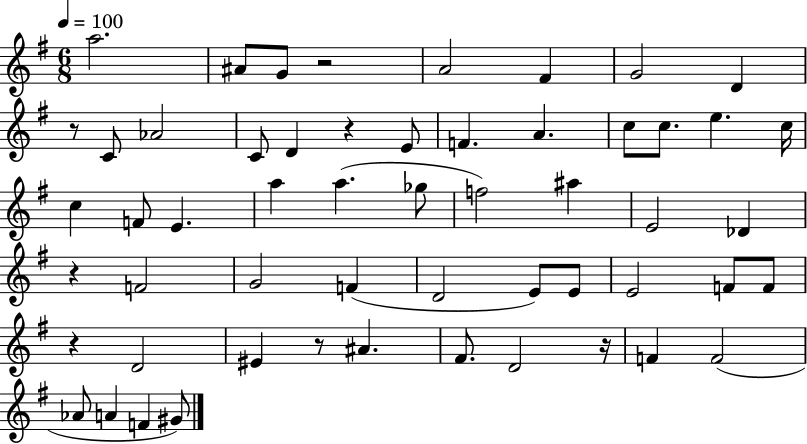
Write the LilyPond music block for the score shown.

{
  \clef treble
  \numericTimeSignature
  \time 6/8
  \key g \major
  \tempo 4 = 100
  a''2. | ais'8 g'8 r2 | a'2 fis'4 | g'2 d'4 | \break r8 c'8 aes'2 | c'8 d'4 r4 e'8 | f'4. a'4. | c''8 c''8. e''4. c''16 | \break c''4 f'8 e'4. | a''4 a''4.( ges''8 | f''2) ais''4 | e'2 des'4 | \break r4 f'2 | g'2 f'4( | d'2 e'8) e'8 | e'2 f'8 f'8 | \break r4 d'2 | eis'4 r8 ais'4. | fis'8. d'2 r16 | f'4 f'2( | \break aes'8 a'4 f'4 gis'8) | \bar "|."
}